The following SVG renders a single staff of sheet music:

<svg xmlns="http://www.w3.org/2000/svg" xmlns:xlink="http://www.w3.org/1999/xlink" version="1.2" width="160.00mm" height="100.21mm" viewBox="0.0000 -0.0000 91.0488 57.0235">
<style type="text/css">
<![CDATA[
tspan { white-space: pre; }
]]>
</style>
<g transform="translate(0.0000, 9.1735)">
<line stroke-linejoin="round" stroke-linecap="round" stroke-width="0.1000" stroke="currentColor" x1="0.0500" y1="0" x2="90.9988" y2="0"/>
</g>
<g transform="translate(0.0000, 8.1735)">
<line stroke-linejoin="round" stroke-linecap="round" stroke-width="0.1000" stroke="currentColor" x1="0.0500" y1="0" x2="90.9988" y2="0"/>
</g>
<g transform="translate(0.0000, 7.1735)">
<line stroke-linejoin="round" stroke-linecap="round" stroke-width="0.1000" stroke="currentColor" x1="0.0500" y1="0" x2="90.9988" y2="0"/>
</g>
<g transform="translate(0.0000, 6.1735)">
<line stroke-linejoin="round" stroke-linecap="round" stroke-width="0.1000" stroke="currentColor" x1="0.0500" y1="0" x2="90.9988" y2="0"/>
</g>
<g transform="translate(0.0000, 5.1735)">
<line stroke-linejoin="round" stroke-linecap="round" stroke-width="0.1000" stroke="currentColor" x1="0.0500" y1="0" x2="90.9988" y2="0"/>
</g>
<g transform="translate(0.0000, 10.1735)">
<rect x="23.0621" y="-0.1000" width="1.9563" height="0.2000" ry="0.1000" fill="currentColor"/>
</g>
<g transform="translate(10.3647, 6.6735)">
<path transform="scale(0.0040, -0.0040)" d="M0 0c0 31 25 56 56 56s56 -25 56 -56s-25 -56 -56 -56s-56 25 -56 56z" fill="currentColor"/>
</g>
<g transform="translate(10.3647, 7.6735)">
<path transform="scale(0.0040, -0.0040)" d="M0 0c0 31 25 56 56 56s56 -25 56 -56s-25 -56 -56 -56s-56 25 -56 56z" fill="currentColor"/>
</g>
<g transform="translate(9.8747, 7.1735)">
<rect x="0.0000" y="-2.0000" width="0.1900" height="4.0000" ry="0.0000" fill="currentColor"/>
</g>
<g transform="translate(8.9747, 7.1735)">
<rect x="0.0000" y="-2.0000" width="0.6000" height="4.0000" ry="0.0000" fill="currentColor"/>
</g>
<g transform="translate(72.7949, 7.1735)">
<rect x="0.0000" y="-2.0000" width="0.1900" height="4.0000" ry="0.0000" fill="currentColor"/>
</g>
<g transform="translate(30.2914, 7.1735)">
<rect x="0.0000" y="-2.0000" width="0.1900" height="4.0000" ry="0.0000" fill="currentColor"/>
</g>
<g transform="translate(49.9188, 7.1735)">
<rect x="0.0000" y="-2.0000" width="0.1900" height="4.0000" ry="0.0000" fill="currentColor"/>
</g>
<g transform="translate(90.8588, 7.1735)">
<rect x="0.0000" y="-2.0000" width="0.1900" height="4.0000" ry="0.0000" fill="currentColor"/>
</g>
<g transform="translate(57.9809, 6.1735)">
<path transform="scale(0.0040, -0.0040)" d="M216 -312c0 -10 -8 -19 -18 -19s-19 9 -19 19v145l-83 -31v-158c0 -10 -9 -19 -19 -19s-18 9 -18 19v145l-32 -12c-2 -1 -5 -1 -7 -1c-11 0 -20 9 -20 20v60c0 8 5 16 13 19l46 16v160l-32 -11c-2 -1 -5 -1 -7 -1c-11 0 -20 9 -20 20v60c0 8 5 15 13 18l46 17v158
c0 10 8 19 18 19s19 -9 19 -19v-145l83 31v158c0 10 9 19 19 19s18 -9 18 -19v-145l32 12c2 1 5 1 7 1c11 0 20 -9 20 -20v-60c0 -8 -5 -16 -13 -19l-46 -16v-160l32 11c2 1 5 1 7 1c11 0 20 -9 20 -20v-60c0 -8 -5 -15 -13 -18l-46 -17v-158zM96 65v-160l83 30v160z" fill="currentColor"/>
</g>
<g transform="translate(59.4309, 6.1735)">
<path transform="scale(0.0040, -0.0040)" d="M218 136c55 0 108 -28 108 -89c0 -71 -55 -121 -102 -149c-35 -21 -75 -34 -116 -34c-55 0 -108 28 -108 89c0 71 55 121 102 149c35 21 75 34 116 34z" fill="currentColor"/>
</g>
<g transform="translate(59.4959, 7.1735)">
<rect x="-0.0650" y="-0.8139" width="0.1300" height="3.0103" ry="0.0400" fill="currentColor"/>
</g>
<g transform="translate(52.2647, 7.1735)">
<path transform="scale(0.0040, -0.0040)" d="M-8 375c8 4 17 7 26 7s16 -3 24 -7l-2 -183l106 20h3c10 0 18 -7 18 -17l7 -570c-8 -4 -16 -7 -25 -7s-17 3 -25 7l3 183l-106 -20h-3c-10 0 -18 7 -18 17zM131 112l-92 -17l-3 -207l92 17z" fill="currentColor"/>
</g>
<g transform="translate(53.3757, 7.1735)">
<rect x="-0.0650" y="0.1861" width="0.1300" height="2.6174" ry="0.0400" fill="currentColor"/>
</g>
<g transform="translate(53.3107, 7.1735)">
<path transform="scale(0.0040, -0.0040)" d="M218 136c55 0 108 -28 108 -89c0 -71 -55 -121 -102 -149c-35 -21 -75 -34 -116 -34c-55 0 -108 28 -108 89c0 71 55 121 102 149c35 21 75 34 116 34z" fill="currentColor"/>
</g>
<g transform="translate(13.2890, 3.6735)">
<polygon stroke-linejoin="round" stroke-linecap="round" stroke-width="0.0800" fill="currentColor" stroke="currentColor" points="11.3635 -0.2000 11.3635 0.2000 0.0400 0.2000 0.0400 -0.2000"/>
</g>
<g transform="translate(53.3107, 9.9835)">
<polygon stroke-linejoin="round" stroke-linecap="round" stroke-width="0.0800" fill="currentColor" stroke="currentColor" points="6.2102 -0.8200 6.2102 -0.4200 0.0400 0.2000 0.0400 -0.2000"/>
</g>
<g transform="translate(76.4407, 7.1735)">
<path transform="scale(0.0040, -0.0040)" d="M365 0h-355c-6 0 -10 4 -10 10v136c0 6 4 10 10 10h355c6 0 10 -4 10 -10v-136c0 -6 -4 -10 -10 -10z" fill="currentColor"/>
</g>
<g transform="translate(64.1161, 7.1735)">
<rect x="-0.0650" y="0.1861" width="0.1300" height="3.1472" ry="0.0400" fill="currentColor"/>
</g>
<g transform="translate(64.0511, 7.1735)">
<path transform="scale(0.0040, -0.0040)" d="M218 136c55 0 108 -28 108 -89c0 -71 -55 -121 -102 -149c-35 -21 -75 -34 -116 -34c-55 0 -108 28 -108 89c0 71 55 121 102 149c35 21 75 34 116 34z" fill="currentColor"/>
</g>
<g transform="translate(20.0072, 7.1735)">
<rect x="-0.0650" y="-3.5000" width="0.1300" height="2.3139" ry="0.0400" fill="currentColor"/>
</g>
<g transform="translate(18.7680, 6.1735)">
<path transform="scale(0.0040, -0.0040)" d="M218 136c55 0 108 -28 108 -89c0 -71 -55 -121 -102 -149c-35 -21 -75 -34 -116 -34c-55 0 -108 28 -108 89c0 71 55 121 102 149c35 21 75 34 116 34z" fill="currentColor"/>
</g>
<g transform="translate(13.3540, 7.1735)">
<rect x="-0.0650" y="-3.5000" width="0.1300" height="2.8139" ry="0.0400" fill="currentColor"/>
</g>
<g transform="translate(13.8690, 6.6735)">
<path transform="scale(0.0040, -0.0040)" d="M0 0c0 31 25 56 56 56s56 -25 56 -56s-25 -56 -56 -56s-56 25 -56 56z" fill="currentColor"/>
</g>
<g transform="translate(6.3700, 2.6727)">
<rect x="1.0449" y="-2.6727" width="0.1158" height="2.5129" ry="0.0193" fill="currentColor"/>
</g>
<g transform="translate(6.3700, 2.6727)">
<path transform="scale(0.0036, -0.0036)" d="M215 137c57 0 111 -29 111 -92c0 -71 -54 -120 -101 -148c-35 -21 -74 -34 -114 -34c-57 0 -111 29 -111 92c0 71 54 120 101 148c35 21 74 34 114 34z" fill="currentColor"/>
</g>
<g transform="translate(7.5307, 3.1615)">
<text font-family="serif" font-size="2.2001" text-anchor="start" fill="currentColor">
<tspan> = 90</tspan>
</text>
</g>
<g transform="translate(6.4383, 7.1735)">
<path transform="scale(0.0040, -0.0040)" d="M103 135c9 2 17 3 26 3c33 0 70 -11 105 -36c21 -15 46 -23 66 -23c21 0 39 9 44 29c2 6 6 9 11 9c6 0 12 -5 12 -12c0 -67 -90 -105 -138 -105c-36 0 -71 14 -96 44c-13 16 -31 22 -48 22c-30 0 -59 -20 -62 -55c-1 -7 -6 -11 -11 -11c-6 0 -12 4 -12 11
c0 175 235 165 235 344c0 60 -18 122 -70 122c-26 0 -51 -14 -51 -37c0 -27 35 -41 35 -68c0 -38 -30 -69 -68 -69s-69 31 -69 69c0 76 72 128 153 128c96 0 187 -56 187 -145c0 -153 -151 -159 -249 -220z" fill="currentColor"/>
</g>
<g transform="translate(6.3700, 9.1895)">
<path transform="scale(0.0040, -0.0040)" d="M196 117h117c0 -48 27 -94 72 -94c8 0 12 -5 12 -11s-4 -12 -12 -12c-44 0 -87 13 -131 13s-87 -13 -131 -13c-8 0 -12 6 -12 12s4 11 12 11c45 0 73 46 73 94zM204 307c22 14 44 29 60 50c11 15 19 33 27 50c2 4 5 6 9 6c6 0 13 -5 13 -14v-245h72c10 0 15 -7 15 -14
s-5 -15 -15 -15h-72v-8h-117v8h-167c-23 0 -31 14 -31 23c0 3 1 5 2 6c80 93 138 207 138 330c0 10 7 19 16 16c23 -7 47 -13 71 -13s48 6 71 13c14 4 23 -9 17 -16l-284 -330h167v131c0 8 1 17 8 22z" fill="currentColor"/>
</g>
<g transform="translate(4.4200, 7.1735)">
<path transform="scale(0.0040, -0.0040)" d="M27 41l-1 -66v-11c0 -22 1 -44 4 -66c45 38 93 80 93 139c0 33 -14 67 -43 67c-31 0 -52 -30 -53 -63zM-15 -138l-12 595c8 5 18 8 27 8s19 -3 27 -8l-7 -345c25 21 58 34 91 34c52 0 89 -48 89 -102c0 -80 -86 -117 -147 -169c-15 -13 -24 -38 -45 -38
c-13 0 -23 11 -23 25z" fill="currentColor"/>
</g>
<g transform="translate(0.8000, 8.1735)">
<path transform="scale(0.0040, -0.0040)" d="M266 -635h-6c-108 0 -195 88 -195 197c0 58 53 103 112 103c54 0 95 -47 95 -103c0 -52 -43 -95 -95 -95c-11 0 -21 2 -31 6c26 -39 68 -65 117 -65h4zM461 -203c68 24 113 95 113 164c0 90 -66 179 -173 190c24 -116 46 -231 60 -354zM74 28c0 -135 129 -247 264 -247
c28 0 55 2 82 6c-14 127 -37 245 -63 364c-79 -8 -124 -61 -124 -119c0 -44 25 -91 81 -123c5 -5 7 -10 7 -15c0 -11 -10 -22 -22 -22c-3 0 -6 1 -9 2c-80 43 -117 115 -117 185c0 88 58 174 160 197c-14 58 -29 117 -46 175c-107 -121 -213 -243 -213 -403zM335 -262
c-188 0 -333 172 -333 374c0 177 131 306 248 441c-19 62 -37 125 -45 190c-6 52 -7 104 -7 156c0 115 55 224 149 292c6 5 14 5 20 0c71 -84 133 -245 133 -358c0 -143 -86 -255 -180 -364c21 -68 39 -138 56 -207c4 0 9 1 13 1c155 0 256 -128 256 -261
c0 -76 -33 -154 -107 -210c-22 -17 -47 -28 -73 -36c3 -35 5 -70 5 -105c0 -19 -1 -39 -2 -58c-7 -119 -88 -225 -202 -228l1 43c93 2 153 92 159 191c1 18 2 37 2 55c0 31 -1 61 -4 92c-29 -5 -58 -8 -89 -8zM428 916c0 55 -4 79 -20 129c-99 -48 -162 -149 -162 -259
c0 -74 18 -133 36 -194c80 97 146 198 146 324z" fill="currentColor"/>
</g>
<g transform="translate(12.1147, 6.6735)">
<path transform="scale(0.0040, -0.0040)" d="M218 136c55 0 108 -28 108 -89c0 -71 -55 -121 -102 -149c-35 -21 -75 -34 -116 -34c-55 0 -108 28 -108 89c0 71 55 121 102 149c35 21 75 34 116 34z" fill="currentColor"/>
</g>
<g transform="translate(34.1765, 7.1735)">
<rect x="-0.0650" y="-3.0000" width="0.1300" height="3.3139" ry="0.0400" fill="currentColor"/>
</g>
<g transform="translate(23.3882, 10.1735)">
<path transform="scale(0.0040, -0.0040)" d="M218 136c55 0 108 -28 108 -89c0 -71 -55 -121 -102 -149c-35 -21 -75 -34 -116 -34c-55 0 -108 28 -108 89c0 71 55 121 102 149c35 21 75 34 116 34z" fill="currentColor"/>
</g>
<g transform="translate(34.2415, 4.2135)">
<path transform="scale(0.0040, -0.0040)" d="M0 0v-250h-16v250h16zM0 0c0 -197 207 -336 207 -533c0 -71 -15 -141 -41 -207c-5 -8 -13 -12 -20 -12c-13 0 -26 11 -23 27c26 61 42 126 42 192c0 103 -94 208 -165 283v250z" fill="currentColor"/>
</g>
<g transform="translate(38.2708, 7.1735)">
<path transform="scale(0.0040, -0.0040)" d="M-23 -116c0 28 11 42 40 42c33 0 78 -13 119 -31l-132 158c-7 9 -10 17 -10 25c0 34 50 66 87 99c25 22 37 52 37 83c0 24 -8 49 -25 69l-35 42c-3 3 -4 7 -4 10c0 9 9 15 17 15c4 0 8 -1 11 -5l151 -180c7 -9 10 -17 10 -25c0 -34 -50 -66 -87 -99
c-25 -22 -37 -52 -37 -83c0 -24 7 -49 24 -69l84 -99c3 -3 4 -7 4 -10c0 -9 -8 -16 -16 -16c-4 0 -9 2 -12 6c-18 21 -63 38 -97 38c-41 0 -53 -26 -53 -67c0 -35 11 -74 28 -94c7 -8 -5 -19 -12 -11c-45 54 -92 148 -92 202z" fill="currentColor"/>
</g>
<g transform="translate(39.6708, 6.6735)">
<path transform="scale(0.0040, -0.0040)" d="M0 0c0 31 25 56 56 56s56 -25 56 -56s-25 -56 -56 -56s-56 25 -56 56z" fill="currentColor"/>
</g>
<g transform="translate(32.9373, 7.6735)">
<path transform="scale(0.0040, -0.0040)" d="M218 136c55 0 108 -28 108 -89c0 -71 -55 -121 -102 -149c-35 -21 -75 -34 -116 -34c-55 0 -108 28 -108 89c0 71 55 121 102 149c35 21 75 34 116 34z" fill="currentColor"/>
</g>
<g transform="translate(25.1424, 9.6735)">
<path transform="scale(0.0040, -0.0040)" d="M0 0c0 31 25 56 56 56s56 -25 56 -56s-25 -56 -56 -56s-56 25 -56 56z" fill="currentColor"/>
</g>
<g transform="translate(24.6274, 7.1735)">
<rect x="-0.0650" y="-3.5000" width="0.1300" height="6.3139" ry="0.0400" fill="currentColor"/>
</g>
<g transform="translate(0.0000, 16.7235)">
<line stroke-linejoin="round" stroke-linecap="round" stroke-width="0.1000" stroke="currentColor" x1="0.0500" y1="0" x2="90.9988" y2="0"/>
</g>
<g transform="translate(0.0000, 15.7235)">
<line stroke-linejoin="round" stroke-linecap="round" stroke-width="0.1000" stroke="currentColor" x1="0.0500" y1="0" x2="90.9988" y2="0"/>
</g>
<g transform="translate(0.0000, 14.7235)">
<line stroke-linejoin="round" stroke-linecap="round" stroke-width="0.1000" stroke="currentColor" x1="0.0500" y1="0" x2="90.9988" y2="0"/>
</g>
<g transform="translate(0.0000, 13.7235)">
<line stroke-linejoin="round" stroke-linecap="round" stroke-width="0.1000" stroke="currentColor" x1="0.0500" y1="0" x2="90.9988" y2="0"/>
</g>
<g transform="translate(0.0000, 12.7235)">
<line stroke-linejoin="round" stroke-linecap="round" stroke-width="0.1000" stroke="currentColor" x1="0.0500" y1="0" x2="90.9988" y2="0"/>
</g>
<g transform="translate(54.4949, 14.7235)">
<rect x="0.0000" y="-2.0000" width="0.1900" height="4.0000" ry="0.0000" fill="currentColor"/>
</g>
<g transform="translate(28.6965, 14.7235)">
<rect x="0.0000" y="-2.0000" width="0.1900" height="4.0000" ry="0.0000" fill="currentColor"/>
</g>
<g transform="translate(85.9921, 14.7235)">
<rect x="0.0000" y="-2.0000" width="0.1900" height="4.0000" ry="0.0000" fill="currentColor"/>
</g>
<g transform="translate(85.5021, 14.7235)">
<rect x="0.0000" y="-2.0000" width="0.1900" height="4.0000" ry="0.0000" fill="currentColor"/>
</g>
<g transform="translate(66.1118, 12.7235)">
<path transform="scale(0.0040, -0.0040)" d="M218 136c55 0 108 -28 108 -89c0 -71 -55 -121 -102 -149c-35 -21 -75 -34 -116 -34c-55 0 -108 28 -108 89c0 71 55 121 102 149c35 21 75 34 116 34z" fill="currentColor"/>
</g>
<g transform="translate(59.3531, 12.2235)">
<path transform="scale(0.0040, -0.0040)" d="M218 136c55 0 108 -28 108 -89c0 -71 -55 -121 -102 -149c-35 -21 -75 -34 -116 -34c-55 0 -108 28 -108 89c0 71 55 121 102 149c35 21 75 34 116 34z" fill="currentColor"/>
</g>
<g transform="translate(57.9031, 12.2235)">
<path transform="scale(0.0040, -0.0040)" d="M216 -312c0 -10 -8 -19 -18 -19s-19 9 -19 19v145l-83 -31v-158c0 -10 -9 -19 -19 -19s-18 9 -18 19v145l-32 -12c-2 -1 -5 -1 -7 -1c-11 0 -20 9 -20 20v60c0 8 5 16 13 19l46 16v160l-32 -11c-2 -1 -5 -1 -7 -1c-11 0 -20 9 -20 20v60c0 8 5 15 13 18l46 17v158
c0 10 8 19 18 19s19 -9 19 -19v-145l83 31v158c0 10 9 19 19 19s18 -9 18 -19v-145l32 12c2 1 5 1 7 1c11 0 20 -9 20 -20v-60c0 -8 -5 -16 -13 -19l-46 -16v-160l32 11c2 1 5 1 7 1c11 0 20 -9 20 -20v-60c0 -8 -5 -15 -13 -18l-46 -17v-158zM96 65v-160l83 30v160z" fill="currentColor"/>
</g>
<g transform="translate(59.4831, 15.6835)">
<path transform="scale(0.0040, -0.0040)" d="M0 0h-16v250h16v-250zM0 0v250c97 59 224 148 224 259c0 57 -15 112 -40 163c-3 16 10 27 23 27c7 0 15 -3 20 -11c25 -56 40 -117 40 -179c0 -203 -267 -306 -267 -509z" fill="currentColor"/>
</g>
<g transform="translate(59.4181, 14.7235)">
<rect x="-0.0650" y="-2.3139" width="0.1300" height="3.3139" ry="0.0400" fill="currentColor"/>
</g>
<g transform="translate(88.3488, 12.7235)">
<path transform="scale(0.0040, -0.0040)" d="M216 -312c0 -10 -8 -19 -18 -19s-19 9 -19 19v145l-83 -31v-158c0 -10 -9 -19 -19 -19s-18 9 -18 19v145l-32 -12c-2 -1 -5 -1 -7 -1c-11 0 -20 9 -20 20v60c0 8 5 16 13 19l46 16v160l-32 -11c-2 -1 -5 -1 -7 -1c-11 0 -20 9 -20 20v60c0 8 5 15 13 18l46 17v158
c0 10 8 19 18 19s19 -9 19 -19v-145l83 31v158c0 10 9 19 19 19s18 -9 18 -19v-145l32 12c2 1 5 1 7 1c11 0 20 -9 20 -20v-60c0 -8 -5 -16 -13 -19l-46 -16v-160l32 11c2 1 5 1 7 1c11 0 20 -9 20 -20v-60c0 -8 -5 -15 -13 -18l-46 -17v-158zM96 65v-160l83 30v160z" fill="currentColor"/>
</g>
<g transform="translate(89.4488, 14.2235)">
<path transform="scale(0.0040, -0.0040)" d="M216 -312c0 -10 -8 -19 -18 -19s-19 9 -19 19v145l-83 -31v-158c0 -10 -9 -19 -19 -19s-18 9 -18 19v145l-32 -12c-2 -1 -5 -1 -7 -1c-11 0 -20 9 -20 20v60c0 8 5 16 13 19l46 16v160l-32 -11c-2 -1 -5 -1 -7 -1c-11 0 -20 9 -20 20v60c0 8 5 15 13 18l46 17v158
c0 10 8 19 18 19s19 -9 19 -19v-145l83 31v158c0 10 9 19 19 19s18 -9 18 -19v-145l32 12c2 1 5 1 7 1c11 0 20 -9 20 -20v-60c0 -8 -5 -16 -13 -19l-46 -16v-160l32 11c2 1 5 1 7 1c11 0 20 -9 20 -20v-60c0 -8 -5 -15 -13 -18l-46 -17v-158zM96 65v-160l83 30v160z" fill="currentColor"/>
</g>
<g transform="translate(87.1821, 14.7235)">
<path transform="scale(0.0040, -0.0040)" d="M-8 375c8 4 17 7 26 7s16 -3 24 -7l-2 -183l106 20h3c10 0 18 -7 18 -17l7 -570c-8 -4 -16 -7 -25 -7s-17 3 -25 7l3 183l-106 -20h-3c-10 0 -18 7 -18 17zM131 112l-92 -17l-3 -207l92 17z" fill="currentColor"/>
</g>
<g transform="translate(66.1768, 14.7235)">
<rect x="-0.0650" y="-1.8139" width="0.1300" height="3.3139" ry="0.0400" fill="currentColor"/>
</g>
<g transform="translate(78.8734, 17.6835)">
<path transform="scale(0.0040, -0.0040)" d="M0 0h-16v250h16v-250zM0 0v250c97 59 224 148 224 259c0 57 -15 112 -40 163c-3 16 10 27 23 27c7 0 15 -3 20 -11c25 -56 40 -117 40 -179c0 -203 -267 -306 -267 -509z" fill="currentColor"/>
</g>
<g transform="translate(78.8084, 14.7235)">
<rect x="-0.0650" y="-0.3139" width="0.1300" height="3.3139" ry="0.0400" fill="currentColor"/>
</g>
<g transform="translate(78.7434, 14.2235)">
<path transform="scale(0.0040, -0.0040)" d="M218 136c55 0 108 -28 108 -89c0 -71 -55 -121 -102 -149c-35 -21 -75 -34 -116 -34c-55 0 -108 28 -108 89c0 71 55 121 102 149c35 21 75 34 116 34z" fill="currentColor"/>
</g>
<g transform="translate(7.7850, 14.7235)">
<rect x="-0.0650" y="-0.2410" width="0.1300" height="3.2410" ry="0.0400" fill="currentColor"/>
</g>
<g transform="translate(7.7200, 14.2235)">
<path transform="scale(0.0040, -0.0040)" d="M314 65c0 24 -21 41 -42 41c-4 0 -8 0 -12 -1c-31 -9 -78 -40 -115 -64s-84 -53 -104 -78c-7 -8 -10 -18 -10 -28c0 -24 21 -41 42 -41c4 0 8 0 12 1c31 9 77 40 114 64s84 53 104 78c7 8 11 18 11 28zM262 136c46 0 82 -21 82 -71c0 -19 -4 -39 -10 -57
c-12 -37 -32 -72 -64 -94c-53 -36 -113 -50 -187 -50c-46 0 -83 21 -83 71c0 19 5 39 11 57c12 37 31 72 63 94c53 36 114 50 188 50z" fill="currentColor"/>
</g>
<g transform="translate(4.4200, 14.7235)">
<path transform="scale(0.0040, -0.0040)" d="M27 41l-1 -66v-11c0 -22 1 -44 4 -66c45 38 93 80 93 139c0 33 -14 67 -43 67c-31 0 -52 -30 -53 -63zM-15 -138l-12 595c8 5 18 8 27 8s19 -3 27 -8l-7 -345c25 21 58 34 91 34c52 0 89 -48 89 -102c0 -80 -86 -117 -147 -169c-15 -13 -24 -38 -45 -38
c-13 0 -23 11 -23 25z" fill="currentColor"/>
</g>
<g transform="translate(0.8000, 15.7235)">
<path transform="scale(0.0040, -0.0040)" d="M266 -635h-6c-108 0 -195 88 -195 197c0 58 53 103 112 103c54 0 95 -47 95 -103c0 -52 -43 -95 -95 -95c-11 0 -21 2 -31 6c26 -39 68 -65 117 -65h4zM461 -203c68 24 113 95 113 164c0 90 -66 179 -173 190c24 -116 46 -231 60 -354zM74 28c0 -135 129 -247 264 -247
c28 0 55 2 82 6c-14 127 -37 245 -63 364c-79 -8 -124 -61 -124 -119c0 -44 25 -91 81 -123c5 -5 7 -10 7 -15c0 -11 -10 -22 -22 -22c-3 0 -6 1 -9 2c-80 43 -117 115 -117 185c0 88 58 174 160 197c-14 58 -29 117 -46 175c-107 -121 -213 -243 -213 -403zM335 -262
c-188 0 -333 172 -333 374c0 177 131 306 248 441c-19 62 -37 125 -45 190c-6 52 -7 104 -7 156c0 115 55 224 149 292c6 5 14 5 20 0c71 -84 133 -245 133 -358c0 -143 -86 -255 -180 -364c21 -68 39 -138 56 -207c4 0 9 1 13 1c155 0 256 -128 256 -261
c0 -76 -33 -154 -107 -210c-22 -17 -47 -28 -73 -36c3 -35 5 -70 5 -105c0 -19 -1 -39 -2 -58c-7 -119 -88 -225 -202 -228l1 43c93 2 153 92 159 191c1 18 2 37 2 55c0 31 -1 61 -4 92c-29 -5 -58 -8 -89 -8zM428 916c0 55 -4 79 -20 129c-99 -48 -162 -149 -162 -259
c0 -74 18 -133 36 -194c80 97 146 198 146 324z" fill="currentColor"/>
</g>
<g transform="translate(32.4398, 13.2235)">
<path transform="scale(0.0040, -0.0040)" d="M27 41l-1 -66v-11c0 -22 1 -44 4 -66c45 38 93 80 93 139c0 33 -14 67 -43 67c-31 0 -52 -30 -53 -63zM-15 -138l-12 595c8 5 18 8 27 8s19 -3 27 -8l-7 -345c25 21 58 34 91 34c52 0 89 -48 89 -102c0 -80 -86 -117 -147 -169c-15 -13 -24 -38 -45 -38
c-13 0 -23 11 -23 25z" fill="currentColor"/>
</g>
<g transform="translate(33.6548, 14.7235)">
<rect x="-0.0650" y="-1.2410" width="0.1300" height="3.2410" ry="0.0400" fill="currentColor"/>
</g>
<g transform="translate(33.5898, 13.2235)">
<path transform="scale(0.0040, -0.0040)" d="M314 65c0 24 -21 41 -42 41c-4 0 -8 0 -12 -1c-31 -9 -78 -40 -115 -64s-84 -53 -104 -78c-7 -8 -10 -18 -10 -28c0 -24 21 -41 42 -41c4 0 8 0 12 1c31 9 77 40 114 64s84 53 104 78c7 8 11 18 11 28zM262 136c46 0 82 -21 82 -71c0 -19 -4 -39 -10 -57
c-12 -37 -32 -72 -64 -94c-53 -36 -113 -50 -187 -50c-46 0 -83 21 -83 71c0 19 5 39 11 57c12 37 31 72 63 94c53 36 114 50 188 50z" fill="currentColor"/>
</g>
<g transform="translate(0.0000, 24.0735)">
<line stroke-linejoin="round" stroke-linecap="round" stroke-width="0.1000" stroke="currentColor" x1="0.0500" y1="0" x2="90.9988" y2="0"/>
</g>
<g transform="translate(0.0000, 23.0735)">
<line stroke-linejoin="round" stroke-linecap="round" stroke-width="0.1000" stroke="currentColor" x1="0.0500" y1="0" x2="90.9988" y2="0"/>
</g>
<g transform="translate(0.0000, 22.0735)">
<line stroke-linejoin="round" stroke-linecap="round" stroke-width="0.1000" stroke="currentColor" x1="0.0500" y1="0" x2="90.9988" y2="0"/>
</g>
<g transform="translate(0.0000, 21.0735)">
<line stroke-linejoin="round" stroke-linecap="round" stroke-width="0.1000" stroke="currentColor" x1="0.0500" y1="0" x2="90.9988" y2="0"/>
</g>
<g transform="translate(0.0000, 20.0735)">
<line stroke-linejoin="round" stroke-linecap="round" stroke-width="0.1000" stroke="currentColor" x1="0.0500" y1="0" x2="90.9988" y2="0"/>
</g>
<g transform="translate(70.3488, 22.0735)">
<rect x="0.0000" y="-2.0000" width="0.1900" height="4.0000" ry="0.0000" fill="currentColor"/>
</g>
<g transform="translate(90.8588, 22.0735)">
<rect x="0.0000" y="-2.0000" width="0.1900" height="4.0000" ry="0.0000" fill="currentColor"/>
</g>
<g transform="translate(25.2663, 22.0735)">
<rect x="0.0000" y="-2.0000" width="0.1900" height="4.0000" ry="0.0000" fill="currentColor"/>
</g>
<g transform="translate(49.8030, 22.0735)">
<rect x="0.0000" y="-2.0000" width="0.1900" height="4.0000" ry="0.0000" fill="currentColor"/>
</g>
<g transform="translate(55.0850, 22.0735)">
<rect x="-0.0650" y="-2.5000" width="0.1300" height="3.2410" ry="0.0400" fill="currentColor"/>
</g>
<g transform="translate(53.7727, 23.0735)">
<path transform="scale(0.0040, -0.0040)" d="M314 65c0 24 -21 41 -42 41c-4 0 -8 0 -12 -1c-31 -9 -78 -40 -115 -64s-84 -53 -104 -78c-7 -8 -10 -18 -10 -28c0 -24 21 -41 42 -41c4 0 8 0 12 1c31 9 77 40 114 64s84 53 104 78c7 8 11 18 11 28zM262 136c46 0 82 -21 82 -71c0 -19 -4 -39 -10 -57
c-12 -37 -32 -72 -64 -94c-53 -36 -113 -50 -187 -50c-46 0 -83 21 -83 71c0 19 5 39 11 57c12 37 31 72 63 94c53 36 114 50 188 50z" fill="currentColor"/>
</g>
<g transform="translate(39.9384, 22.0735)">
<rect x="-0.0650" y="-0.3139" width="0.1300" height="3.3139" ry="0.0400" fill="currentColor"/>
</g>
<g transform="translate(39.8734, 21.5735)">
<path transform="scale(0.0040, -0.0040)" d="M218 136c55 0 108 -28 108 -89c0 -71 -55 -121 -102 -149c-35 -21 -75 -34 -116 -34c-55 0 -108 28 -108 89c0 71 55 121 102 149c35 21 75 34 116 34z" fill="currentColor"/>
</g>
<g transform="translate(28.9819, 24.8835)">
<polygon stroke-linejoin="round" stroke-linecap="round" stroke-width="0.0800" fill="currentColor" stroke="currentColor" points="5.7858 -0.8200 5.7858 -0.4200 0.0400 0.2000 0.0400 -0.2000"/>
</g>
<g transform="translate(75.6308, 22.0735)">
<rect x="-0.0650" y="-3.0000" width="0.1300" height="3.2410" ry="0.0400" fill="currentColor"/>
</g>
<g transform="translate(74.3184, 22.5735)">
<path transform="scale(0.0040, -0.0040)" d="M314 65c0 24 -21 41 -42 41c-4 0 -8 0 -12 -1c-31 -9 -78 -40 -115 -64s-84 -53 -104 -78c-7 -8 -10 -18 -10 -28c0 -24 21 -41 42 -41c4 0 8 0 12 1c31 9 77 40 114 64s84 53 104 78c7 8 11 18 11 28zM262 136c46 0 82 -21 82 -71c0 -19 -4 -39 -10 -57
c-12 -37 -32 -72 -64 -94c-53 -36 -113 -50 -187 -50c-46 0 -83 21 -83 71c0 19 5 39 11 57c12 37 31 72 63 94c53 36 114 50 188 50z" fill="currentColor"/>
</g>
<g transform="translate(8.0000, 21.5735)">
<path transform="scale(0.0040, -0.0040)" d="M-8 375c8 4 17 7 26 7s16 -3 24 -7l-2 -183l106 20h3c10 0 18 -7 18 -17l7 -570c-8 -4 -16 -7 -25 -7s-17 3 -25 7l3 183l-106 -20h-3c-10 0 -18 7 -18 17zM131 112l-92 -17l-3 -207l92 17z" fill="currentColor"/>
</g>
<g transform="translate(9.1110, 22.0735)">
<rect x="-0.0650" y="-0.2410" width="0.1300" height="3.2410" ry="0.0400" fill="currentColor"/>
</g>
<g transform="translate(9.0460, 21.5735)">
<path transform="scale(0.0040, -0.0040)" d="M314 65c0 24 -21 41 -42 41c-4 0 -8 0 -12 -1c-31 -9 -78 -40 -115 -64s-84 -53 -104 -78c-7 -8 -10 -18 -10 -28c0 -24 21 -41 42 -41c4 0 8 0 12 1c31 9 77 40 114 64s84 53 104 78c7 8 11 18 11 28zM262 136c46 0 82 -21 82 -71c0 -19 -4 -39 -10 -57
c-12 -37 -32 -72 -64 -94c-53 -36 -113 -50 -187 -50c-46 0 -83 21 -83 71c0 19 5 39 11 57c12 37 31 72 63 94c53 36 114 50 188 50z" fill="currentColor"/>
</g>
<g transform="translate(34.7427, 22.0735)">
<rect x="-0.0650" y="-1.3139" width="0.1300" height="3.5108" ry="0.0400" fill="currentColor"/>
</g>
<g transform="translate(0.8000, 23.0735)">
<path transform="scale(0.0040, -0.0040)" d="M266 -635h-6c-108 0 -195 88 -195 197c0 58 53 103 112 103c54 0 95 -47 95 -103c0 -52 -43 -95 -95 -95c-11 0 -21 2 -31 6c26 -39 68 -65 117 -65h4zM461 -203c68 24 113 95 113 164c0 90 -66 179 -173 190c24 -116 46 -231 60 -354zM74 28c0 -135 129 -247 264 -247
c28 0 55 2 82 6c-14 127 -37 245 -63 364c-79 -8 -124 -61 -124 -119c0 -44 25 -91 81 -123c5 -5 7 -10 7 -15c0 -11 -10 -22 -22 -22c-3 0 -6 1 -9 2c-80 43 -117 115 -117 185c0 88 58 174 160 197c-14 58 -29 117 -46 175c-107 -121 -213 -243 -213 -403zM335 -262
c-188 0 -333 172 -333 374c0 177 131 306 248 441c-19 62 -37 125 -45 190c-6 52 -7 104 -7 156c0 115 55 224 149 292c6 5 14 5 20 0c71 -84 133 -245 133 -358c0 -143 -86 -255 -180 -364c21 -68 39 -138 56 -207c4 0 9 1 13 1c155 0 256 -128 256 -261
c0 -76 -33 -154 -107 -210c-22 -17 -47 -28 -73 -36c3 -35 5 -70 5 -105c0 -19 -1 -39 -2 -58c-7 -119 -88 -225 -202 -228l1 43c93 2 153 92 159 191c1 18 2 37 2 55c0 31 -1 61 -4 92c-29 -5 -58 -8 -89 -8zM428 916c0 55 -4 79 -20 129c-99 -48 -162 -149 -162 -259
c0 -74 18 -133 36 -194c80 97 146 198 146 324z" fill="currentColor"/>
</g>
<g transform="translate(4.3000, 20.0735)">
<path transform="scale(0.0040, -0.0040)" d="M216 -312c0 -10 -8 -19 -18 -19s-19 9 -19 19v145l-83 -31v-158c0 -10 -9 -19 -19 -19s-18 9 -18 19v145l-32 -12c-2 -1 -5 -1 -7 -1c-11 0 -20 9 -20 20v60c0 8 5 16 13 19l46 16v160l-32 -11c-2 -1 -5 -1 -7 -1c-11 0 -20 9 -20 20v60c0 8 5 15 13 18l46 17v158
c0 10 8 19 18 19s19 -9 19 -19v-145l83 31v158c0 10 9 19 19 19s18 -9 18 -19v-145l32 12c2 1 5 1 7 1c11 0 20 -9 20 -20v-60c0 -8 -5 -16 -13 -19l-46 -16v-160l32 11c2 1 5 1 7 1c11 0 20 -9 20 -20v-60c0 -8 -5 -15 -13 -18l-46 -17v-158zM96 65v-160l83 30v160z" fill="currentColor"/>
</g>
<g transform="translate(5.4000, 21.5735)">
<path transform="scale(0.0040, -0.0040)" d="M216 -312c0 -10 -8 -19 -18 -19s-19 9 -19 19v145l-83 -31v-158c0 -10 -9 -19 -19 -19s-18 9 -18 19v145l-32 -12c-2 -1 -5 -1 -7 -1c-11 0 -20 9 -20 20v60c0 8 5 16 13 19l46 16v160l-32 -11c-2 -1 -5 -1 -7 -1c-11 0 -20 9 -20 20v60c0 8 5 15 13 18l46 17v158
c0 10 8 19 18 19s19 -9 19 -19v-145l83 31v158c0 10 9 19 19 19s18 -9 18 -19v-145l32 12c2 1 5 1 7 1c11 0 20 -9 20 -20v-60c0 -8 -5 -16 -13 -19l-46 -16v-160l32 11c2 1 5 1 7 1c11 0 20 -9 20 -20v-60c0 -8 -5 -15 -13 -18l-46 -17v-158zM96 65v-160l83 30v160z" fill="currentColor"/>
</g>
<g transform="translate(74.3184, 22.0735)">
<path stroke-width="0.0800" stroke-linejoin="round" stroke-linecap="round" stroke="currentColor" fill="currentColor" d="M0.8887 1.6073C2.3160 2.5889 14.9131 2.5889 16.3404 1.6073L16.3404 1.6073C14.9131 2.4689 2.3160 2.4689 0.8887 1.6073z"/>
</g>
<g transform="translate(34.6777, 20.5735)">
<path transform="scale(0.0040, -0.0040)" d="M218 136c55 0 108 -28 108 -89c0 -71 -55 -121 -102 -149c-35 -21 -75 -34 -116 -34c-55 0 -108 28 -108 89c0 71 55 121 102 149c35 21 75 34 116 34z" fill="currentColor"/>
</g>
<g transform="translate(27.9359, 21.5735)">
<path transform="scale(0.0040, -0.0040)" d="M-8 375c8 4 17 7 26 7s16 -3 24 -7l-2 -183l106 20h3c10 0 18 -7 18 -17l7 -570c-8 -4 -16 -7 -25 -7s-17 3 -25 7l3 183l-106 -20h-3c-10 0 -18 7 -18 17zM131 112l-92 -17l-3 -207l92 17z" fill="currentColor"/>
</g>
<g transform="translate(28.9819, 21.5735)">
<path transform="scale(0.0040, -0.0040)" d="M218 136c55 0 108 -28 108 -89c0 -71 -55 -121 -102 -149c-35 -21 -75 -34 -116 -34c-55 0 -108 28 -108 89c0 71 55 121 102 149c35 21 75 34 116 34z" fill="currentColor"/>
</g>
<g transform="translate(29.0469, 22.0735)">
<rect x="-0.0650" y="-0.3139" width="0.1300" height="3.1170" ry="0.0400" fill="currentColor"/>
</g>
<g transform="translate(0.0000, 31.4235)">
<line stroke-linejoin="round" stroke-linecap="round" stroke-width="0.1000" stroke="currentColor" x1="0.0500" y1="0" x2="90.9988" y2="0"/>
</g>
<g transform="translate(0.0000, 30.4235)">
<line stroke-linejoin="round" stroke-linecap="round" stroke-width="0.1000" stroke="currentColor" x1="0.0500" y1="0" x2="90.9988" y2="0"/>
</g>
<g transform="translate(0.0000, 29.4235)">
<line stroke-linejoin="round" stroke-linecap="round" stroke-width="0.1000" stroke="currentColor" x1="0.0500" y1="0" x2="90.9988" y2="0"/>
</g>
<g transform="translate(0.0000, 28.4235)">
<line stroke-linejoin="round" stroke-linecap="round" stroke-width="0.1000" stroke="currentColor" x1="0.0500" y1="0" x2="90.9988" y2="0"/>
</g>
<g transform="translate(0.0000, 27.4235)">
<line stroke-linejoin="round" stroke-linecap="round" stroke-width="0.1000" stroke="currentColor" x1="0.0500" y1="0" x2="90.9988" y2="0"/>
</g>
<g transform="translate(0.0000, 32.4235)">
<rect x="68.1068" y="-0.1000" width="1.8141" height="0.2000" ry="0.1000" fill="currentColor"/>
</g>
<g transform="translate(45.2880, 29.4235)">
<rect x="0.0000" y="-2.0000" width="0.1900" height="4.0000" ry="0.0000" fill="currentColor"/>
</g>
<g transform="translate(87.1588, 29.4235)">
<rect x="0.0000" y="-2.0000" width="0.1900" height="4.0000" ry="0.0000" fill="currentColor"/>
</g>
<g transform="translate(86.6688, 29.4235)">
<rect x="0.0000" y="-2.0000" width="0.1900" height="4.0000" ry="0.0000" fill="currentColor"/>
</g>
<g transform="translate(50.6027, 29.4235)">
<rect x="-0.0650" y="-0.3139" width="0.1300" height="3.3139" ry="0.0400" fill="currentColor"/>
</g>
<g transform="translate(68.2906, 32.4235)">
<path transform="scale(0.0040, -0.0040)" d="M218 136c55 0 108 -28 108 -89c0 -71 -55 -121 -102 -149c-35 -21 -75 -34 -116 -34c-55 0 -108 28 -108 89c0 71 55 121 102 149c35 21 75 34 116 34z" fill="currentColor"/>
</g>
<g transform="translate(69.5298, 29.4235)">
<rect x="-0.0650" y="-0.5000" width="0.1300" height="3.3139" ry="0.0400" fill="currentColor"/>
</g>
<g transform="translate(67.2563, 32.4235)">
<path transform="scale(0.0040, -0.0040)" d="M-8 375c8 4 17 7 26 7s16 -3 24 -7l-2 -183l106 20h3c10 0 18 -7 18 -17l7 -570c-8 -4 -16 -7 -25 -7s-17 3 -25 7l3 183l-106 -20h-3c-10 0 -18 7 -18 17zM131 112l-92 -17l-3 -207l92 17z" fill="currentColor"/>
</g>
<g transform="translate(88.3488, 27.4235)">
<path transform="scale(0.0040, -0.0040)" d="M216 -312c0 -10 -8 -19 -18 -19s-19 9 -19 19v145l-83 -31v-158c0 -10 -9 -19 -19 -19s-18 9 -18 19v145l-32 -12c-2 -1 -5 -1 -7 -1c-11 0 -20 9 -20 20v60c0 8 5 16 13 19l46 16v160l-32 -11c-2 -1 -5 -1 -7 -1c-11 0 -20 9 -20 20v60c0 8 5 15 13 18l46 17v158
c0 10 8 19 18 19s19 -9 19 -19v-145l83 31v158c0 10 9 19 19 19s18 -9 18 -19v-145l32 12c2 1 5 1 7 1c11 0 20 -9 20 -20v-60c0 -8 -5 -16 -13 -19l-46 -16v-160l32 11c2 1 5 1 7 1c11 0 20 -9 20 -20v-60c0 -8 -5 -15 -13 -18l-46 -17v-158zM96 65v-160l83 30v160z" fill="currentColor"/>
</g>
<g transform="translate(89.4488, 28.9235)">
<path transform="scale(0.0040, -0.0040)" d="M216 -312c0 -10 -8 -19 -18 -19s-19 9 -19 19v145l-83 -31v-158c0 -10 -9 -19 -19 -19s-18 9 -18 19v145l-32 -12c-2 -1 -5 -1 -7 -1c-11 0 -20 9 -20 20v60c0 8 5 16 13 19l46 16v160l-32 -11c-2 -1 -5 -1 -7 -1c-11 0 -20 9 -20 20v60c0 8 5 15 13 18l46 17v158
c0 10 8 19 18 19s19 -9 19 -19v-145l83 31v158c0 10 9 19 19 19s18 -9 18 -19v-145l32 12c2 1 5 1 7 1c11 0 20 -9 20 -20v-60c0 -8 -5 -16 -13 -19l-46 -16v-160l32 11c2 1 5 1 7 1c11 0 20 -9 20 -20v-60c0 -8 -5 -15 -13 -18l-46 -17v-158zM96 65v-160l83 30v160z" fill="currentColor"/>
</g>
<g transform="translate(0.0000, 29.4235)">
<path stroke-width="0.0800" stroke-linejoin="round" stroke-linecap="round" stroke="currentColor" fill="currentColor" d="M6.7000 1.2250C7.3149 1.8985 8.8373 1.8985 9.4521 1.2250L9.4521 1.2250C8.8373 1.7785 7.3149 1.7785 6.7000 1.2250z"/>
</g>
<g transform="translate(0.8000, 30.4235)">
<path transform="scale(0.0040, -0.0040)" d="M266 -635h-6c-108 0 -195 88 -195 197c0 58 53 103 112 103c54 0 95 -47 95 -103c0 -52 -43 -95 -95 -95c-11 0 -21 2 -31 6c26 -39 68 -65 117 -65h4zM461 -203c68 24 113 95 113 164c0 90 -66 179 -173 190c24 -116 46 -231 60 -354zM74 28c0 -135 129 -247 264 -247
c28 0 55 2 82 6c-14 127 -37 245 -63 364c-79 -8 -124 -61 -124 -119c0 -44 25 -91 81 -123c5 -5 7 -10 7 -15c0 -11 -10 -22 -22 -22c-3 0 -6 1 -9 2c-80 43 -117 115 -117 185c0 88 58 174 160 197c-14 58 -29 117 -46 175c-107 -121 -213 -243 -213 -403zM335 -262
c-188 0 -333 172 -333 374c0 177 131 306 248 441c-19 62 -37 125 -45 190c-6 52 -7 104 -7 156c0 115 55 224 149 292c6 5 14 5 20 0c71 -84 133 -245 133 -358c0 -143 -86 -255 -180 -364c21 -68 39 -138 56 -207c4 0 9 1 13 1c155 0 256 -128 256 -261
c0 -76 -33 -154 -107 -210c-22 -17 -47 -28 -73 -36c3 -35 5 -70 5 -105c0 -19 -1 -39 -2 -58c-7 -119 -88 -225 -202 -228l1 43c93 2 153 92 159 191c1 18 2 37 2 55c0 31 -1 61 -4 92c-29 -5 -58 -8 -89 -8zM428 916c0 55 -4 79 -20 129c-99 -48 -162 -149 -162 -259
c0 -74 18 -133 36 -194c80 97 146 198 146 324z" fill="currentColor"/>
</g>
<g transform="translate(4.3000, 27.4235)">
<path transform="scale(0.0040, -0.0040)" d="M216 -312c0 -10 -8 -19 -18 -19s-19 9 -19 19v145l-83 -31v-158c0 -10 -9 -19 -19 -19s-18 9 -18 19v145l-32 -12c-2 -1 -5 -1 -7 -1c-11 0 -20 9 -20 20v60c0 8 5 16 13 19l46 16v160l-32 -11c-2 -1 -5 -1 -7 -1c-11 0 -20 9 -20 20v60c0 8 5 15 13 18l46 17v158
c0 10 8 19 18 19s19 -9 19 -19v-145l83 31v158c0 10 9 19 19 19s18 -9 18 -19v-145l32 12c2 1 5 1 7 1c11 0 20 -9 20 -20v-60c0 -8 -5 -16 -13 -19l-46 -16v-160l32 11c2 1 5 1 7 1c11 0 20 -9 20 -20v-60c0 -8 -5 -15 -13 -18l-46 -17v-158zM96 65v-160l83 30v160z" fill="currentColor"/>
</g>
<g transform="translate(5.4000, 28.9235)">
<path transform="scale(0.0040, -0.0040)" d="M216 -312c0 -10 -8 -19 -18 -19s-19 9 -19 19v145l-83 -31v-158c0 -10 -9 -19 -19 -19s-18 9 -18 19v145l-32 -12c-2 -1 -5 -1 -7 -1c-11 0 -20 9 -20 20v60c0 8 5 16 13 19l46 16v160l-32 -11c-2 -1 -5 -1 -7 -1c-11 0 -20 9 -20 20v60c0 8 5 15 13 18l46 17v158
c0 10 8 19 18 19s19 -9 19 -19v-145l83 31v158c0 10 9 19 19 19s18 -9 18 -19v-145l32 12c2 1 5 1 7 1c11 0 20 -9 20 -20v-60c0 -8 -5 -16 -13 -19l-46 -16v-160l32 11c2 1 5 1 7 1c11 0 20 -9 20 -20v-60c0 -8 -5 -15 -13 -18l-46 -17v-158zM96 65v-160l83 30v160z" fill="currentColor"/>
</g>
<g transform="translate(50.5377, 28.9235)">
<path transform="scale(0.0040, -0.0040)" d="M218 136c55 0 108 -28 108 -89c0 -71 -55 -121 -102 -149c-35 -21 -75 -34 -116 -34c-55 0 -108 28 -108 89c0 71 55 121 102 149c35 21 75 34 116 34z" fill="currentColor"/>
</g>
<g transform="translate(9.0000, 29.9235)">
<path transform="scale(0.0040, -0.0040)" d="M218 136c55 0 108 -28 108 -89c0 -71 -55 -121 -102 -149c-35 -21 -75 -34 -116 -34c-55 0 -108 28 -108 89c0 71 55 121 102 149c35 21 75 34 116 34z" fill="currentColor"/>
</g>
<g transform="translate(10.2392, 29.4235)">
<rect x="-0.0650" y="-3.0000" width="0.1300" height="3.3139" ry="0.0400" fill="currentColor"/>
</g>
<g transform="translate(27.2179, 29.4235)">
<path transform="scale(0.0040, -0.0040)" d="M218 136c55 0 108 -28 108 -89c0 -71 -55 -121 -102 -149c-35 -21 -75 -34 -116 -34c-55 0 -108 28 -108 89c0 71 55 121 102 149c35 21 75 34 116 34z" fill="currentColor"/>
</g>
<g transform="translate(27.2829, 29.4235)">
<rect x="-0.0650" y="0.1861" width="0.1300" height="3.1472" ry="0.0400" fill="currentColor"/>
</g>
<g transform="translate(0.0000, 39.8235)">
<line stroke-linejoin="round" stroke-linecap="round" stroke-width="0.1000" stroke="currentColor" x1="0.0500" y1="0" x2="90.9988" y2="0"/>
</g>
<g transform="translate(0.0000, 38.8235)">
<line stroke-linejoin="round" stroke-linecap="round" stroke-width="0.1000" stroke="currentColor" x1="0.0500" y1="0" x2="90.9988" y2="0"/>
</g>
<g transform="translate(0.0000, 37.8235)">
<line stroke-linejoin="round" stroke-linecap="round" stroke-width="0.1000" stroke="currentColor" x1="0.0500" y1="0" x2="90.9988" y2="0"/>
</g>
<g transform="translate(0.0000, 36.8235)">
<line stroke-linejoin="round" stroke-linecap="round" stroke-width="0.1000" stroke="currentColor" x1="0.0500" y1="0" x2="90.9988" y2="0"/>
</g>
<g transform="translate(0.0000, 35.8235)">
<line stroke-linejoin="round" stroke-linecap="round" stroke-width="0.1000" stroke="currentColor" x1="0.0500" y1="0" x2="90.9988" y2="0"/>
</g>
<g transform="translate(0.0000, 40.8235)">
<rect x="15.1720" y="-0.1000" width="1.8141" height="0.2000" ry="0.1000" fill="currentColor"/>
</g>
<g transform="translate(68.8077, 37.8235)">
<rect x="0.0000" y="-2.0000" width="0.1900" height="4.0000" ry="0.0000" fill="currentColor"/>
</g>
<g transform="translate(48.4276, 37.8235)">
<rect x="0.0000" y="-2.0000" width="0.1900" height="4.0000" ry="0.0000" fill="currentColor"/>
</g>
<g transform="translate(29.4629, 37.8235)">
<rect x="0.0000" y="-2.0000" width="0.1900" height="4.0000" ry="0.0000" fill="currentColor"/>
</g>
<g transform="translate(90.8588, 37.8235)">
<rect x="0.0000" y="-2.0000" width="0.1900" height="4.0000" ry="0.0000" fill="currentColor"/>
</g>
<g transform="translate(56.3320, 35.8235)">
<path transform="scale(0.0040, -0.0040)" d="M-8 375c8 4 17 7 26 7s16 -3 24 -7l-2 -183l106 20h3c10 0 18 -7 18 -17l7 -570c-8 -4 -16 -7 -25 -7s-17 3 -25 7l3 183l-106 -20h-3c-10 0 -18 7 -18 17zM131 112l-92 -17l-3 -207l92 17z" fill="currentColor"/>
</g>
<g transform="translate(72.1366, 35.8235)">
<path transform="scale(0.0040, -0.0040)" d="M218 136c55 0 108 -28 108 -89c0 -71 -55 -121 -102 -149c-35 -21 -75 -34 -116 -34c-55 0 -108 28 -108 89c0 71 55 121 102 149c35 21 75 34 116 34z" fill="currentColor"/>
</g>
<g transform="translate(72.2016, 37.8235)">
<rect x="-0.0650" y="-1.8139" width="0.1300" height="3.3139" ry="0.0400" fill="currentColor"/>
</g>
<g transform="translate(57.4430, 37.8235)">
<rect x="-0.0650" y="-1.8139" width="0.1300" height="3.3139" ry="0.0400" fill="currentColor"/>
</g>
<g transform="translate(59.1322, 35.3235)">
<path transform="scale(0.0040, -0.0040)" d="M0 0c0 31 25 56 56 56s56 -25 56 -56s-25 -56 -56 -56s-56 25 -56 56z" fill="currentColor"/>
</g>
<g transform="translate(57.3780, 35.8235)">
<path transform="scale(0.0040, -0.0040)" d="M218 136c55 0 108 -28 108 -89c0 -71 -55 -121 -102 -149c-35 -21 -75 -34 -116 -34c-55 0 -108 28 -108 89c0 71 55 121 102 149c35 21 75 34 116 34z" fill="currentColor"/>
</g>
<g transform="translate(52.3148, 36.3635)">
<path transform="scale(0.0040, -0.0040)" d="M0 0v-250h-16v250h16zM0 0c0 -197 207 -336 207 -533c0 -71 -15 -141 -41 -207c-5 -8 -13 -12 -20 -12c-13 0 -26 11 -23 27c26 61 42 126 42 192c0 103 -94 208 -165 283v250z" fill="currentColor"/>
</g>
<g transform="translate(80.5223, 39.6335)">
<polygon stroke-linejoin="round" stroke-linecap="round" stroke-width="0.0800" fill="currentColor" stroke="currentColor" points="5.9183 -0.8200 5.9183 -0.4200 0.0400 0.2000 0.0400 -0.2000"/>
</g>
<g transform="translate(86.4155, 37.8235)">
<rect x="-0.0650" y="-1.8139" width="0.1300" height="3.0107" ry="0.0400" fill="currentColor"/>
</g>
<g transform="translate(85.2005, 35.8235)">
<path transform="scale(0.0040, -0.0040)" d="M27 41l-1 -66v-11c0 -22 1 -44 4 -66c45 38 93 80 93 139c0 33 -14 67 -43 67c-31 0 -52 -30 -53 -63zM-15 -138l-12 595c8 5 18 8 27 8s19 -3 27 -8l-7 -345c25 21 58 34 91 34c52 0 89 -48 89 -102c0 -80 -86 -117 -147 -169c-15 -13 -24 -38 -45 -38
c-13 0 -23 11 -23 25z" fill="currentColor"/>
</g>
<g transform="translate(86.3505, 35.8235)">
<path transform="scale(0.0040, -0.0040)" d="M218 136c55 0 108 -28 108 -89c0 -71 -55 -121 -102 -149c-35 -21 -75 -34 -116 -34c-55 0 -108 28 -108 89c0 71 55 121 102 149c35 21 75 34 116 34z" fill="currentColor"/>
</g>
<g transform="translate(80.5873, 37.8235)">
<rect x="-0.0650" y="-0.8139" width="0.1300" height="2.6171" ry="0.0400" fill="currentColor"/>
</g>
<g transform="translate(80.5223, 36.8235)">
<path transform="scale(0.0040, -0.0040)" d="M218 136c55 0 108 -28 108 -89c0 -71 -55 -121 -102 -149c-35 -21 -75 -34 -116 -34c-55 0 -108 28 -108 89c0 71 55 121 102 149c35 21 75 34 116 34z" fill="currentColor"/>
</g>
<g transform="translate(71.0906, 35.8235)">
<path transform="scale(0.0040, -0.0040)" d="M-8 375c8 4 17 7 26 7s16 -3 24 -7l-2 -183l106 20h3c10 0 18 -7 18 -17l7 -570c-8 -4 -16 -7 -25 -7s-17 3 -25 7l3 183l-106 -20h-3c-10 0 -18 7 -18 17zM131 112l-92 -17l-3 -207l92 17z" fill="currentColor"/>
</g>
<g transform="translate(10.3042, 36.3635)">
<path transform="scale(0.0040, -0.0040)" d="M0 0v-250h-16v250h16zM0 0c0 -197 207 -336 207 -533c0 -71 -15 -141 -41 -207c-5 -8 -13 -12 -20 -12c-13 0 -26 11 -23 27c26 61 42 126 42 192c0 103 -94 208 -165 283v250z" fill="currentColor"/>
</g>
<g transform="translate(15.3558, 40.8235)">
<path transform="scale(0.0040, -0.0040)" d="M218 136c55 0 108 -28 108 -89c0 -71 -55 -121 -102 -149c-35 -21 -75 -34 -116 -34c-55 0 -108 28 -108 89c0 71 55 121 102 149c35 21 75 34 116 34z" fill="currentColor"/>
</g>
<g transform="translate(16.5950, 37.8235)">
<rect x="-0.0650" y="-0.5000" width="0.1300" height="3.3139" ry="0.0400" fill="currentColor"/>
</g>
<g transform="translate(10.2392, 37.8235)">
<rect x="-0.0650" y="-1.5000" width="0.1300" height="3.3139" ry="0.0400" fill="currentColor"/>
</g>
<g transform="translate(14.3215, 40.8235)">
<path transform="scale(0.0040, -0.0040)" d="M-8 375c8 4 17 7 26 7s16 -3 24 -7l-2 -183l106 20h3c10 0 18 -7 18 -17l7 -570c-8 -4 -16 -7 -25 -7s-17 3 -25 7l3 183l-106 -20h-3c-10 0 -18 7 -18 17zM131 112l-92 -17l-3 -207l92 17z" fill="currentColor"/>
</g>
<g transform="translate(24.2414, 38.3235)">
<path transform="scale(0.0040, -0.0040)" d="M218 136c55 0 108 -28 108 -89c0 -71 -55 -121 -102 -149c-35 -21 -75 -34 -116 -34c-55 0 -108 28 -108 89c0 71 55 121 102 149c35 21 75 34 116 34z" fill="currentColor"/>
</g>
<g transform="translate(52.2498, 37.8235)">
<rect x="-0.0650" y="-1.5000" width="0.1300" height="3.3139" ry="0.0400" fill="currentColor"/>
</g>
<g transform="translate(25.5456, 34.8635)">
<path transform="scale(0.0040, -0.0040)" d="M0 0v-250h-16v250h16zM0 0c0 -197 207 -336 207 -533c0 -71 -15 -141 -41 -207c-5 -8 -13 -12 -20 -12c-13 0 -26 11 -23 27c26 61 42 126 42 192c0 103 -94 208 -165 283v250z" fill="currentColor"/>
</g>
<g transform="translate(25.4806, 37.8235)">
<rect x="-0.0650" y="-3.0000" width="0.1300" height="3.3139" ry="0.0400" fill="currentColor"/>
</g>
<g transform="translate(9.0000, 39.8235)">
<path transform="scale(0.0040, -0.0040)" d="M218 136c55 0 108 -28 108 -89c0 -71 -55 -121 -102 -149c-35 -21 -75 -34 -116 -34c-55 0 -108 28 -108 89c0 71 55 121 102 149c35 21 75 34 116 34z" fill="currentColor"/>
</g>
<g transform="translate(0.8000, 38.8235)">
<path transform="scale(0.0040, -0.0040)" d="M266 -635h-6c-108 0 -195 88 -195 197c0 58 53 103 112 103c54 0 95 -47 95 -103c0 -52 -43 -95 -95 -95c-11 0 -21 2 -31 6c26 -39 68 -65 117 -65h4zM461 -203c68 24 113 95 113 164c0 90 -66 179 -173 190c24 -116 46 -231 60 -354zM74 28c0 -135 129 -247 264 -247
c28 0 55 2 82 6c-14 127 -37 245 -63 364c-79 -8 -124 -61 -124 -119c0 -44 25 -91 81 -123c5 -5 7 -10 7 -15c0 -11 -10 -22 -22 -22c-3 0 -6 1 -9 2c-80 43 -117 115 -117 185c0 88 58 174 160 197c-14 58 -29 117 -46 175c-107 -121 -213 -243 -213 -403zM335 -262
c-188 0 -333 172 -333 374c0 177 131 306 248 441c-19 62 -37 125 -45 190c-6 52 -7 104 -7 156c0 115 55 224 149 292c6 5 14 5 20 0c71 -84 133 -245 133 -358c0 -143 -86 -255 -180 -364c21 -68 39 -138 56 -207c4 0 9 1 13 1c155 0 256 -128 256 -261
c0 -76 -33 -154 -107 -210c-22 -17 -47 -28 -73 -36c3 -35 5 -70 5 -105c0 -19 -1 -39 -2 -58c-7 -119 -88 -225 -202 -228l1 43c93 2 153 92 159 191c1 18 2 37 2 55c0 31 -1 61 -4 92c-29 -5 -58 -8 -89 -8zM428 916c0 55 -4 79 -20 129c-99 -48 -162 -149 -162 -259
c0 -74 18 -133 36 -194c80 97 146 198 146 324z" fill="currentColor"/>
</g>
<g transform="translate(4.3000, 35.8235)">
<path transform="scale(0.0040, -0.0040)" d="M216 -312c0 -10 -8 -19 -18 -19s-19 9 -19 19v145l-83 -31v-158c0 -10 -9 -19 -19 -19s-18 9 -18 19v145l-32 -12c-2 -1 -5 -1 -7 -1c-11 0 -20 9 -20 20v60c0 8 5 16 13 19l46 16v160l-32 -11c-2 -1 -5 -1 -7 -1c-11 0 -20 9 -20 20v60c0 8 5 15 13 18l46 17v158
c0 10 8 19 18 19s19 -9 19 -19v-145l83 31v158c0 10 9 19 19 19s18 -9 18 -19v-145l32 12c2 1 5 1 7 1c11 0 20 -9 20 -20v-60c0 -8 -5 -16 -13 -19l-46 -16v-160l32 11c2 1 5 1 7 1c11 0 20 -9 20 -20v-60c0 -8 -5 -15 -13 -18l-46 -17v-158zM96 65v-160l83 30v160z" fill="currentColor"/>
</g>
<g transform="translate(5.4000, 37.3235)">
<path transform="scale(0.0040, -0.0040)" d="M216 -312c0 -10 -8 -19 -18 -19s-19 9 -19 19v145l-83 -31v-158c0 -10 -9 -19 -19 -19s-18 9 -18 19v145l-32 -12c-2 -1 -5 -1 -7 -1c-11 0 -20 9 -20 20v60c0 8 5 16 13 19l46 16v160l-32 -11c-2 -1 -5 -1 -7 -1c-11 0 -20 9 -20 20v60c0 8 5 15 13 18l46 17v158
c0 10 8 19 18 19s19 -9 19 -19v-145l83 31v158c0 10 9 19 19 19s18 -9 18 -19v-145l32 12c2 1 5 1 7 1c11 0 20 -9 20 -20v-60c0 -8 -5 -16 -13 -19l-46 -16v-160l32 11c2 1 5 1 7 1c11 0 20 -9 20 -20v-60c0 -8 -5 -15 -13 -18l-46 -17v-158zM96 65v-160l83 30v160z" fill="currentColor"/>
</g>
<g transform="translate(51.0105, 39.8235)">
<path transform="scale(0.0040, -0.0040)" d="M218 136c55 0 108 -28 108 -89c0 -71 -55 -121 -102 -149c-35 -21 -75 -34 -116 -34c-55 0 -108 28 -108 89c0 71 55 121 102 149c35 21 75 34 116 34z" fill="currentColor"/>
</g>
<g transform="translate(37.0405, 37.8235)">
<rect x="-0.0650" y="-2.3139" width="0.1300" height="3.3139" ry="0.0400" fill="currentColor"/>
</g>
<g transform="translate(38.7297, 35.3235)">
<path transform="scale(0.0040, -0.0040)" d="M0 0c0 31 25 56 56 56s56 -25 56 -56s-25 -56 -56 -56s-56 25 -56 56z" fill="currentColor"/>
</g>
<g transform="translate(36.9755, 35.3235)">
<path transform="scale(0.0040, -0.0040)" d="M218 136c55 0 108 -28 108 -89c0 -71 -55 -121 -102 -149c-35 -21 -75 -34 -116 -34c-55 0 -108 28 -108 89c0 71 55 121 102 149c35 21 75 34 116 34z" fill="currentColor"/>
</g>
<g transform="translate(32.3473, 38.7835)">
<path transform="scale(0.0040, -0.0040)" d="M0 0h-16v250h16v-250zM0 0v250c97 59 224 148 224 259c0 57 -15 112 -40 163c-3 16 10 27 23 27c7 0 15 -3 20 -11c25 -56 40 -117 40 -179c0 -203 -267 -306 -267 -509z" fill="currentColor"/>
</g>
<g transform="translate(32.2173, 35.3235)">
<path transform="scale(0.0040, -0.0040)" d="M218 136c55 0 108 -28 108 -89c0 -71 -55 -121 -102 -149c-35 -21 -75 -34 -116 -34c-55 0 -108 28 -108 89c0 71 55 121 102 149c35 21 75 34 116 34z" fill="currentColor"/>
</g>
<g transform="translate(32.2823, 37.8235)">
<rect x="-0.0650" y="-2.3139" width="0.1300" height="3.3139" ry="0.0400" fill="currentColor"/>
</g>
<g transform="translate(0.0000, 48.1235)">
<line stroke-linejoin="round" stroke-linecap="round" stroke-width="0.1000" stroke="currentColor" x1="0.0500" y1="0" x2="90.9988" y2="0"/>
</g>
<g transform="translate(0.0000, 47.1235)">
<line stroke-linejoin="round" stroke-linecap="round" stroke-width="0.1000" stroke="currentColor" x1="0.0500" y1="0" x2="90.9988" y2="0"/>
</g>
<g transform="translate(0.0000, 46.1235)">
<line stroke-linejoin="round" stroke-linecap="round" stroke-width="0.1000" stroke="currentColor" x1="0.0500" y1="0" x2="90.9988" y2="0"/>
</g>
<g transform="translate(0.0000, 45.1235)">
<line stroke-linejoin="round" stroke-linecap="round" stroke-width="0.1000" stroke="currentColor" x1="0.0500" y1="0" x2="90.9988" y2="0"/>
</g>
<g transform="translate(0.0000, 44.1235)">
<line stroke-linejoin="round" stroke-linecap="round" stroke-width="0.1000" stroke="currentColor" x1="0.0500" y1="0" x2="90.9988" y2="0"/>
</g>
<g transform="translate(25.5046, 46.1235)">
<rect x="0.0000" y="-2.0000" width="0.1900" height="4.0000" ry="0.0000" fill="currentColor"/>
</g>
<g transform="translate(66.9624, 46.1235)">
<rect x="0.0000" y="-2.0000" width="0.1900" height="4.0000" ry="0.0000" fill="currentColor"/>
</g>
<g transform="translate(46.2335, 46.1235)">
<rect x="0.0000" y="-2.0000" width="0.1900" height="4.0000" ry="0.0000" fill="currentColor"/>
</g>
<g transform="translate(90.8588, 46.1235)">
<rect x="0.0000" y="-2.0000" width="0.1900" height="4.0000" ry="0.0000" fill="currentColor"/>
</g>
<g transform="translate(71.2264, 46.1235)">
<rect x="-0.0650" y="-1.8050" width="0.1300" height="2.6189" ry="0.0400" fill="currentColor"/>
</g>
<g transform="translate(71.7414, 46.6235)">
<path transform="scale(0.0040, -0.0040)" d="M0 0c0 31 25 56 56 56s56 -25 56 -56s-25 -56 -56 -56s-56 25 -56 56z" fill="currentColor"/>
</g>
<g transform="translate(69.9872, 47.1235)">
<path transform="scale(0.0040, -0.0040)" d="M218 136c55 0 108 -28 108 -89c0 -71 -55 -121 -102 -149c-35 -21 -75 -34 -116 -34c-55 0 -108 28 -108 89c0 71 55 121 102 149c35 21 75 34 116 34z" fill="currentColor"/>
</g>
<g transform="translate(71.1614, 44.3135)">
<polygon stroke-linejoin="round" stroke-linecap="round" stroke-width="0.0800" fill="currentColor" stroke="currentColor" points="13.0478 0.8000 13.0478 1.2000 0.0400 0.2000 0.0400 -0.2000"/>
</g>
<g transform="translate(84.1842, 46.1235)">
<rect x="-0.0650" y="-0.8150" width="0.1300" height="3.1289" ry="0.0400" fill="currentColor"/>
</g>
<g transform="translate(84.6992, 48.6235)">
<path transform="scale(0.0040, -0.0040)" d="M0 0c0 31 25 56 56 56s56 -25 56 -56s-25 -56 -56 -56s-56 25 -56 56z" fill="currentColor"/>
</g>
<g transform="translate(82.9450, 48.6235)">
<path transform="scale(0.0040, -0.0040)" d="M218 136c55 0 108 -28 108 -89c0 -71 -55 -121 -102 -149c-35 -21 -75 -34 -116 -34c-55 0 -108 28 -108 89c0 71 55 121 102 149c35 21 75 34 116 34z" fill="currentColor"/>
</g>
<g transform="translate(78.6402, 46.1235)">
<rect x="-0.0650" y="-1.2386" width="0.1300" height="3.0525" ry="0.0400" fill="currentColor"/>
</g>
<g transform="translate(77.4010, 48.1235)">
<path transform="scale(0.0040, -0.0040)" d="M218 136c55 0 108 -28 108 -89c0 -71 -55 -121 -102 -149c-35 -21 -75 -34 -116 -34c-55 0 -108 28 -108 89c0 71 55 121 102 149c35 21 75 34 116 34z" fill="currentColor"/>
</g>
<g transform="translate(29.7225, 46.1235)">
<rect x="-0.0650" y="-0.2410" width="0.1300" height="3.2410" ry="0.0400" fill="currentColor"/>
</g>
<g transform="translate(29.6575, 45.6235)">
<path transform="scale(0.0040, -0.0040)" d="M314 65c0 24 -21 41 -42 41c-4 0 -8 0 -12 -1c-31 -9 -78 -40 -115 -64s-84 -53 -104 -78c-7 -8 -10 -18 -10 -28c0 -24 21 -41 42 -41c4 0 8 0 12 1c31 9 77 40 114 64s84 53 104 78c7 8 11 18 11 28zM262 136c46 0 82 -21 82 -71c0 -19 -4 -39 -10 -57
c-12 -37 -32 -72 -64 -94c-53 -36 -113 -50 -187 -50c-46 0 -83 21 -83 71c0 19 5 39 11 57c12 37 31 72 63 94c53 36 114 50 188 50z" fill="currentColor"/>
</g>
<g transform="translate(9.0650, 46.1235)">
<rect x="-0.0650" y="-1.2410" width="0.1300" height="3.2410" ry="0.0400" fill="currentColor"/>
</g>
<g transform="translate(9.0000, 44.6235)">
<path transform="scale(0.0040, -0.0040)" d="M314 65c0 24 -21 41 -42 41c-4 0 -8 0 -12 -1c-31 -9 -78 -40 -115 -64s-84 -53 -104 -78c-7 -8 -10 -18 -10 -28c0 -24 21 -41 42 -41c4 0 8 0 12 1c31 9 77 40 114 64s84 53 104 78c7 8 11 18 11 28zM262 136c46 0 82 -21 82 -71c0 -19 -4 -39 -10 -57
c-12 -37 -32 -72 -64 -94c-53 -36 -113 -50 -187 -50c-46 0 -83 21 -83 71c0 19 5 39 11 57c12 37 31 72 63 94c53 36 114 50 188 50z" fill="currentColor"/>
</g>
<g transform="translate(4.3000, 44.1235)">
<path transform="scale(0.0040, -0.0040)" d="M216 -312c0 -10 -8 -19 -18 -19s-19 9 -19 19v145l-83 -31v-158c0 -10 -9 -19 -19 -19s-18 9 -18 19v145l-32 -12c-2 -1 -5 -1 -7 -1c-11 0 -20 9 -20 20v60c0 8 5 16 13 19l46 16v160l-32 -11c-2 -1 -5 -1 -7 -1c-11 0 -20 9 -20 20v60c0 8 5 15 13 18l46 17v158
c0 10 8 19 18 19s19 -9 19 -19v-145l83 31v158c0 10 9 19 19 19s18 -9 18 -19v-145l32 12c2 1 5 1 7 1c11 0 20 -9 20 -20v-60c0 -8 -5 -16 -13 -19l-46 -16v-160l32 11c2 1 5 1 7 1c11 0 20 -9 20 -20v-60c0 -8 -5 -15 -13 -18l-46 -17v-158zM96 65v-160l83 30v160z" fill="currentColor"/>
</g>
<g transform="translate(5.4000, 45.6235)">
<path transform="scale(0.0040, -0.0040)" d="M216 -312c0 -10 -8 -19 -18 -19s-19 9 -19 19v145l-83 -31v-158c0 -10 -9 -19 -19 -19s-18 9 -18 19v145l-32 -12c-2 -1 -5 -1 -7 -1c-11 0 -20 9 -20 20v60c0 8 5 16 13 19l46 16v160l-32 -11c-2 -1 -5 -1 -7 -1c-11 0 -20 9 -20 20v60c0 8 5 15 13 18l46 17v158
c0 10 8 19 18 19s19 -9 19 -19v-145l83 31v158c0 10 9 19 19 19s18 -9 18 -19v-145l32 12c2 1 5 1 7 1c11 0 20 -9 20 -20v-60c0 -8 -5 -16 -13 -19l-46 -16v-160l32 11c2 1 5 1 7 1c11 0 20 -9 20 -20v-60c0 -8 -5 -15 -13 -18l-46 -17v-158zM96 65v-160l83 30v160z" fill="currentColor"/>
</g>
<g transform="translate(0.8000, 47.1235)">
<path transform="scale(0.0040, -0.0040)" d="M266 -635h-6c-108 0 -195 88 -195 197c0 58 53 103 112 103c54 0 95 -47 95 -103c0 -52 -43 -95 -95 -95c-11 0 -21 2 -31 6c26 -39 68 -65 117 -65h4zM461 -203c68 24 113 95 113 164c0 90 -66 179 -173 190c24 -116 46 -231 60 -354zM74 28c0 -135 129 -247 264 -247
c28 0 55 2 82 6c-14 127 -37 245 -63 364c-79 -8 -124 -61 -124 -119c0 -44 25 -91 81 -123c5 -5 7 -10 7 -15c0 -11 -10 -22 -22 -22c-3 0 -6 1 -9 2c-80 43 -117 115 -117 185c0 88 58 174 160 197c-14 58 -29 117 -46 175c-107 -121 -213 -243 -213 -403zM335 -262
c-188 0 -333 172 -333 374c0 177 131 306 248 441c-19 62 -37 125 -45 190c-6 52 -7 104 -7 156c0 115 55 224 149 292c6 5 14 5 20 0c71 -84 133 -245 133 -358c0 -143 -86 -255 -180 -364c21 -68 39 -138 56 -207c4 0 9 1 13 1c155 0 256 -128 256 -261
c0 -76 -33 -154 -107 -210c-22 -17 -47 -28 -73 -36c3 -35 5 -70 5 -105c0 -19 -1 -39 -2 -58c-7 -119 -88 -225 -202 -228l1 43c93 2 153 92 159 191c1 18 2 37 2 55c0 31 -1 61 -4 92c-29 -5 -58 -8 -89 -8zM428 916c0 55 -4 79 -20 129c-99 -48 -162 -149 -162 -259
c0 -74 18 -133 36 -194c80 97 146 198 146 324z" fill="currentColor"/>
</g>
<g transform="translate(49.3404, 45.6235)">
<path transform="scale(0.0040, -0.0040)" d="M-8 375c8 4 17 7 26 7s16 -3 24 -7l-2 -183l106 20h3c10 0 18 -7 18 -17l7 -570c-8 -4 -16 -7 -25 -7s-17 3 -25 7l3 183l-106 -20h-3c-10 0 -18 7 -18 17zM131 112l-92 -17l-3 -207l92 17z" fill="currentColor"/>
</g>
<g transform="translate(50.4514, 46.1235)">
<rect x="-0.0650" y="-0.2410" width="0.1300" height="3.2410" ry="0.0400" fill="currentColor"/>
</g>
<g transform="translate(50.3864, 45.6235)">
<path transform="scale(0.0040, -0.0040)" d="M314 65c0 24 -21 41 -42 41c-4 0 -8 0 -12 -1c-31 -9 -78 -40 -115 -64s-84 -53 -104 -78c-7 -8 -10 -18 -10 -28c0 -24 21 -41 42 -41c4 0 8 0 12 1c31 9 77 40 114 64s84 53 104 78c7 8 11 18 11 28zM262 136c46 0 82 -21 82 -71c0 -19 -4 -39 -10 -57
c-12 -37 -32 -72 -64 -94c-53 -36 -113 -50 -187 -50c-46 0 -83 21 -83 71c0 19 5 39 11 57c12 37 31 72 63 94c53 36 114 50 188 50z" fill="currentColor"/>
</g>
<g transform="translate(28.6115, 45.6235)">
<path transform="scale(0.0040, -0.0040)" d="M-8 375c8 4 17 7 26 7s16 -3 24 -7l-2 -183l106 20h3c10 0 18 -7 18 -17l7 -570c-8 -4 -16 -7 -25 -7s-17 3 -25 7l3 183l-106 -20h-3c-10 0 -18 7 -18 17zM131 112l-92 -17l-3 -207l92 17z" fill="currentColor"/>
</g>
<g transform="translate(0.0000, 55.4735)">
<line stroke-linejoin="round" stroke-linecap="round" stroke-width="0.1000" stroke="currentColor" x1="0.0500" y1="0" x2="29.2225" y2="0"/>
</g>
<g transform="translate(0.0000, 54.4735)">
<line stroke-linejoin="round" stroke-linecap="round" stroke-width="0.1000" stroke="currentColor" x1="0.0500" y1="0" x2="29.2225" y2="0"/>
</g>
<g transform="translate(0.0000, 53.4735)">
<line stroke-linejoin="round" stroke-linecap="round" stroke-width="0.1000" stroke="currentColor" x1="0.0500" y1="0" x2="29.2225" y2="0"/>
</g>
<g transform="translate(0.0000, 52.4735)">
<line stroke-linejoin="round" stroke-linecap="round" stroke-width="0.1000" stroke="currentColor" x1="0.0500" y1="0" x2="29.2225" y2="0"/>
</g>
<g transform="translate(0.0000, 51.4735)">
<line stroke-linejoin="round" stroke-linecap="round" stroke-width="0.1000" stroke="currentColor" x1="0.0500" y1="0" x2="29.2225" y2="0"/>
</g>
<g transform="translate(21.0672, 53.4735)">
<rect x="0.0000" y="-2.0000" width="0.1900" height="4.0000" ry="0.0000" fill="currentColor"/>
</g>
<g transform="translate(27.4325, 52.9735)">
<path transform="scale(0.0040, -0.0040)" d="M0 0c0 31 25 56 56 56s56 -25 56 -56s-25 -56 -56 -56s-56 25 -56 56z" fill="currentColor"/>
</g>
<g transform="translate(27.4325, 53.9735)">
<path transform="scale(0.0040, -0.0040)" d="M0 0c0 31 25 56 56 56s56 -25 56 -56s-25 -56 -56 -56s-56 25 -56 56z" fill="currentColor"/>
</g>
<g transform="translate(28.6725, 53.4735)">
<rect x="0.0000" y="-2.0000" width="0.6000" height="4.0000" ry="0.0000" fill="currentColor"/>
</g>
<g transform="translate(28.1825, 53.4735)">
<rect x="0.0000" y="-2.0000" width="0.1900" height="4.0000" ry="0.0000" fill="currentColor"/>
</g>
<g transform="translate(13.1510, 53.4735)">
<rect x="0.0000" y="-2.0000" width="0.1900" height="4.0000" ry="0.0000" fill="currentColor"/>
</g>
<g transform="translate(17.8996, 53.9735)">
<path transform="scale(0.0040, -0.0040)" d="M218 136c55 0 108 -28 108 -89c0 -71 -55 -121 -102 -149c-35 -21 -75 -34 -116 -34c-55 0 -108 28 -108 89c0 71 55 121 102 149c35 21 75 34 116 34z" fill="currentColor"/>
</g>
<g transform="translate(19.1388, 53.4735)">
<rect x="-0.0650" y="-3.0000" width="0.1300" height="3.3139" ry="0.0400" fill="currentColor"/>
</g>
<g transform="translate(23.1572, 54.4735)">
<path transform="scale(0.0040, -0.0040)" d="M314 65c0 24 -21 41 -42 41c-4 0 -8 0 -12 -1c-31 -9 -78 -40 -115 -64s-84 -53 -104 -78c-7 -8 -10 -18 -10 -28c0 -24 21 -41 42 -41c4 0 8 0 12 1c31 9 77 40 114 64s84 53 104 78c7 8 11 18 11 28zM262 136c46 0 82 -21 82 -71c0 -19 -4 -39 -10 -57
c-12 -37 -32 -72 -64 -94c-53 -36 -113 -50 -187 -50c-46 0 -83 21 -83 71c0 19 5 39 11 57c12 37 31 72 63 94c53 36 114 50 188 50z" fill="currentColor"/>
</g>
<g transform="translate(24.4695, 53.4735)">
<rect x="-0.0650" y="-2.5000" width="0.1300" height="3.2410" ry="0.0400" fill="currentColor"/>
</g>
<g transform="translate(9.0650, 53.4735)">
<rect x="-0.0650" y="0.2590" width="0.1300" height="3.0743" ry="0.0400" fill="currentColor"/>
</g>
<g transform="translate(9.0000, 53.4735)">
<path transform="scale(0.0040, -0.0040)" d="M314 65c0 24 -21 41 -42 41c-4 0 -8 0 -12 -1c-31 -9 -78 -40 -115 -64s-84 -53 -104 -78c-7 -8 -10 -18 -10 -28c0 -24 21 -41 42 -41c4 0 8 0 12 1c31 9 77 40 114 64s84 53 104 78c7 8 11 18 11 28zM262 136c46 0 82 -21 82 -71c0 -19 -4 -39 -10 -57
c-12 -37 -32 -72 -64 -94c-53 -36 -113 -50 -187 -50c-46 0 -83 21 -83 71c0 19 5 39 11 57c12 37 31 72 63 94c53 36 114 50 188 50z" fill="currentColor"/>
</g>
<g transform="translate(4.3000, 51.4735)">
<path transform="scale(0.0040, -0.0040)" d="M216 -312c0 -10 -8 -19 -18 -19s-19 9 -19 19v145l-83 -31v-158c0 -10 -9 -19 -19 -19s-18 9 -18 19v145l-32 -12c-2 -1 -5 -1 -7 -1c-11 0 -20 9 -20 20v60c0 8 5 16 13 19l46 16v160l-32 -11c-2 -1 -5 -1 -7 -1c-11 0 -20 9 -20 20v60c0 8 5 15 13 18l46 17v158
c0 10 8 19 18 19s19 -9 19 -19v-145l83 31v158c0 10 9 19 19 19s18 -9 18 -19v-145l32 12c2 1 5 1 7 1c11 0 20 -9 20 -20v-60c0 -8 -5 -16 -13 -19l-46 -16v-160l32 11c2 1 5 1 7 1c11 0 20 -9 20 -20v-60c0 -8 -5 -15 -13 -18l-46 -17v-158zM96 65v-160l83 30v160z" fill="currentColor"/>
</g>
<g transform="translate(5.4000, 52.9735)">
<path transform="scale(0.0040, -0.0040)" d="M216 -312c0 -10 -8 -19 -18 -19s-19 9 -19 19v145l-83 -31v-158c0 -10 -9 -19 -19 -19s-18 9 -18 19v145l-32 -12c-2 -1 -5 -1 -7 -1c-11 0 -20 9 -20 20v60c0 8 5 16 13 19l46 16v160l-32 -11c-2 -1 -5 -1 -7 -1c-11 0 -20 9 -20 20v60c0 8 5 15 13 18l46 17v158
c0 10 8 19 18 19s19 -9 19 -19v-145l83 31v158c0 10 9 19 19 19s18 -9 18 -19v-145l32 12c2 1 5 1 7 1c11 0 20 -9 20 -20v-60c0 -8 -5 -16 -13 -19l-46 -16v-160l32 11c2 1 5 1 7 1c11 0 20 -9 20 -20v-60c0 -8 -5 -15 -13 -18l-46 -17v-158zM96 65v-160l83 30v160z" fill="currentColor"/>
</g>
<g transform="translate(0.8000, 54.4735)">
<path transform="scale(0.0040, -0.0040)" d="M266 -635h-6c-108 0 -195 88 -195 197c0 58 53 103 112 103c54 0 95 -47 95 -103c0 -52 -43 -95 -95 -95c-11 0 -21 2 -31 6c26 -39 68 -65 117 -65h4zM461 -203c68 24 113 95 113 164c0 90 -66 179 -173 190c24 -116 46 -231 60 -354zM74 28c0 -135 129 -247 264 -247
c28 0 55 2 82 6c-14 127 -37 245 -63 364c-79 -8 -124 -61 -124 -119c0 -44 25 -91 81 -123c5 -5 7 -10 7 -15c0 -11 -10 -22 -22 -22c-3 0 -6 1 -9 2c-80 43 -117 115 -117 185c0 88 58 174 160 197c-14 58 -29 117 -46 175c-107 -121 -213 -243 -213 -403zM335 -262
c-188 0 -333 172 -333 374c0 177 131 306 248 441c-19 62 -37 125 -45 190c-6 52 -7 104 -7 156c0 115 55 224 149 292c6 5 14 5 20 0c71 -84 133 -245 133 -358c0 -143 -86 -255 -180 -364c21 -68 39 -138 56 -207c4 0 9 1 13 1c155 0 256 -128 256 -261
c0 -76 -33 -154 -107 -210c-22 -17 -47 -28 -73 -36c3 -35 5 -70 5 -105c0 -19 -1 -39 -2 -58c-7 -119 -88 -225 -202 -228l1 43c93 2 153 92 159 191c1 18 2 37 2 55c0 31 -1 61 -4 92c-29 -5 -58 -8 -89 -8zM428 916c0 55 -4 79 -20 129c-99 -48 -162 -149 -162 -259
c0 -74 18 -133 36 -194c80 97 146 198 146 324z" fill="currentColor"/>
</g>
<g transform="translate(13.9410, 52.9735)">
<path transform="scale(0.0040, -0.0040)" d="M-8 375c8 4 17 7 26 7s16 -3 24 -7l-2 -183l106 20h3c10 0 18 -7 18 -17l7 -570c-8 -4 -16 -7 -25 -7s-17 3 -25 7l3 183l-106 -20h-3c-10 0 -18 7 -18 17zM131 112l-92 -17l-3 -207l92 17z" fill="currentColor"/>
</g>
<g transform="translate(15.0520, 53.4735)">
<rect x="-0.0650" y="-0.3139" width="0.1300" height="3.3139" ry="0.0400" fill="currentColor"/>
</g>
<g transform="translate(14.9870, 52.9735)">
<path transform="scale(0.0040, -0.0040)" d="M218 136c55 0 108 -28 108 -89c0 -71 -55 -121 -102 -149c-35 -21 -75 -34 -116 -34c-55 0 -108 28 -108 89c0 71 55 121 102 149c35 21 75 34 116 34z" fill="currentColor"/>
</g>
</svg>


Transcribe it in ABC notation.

X:1
T:
M:2/4
L:1/8
Q:1/4=90
K:F
|: c3/2 d C3/2 | A z3 | =B ^d =B2 | z4 |
c4 | _e4 | ^g f2 c ||
K:Bm
=c4 | =c e =c2 | G4 | A4- |
A2 B2 | c2 =C2 ||
K:D
E =C2 A | g g3 | E =f3 | =f2 d _f |
e4 | =c4 | =c4 | G3/2 E D3/2 |
B4 | =c2 A2 | G4 :|